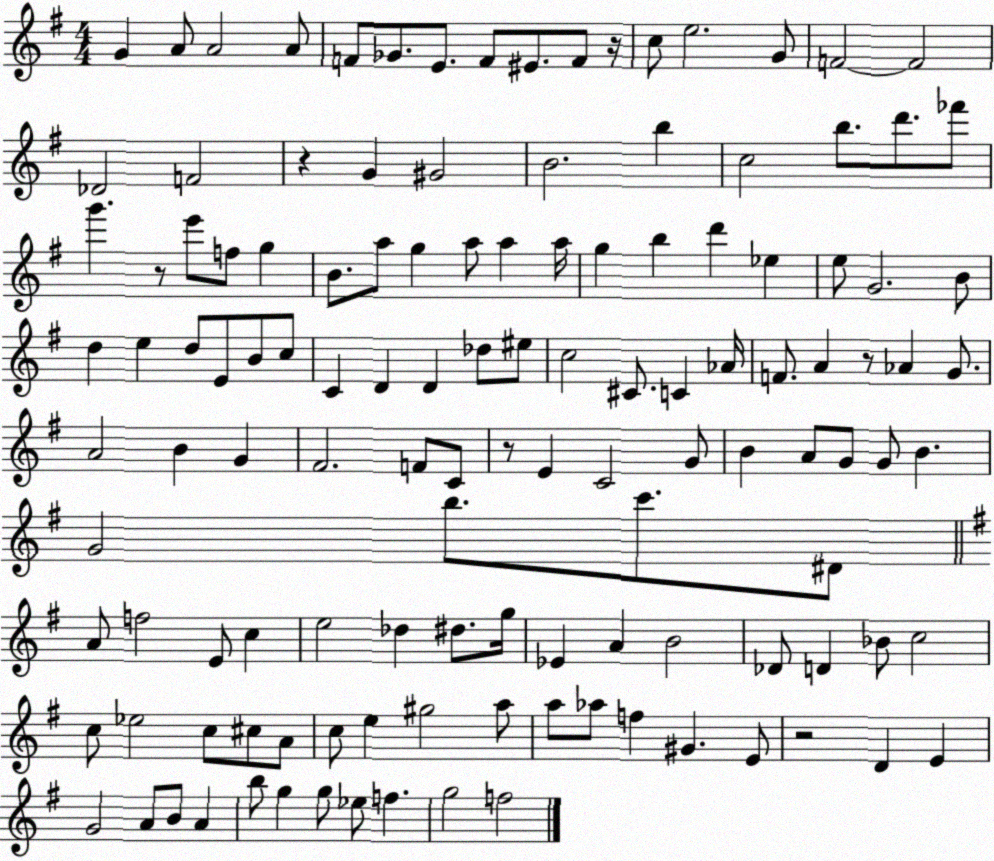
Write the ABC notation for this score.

X:1
T:
M:4/4
L:1/8
K:G
G2 A A4 A | =F _G3/2 E3/2 =F ^E3/2 =F z/2 | c e6 G | =F4- =F4 |
_D4 =F4 | z2 G2 ^G4 | B6 b2 | c4 b3/2 d'3/2 _f' |
g'3 z e' =f g2 | B3/2 a g2 a a2 a/2 | g2 b2 d'2 _e2 | e G6 B |
d2 e2 d E B c | C2 D2 D2 _d ^e | c4 ^C3/2 =C2 _A/2 | =F3/2 A2 z _A2 G3/2 |
A4 B2 G2 | F6 =F C | z E2 C4 G | B2 A G G B3 |
G4 b3/2 c'3/2 ^D ||
K:G
A =f4 E c2 | e4 _d2 ^d3/2 g/2 | _E2 A2 B4 | _D =D2 _B c4 |
c _e4 c ^c A | c e2 ^g4 a | a _a =f2 ^G3 E | z4 D2 E2 |
G4 A B A2 | b g2 g _e =f3 | g4 =f4 |]